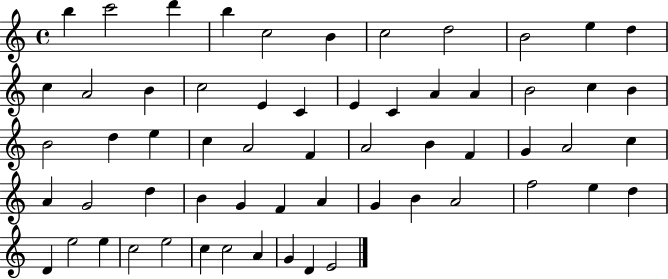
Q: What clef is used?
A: treble